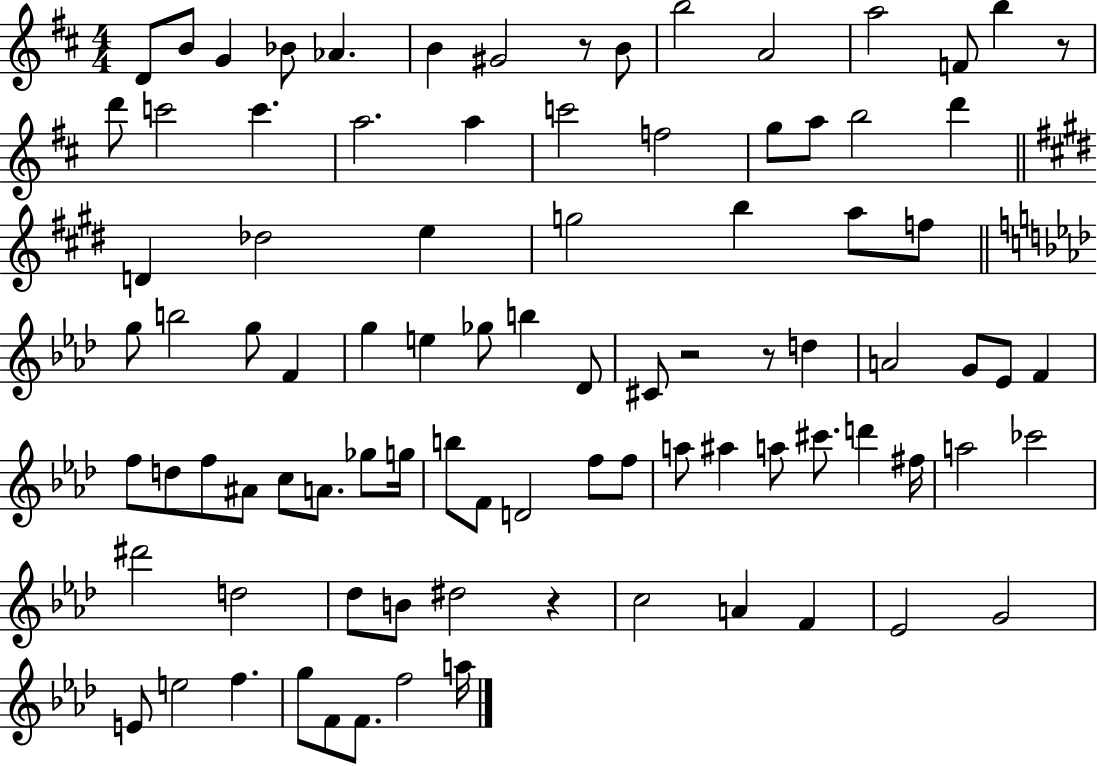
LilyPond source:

{
  \clef treble
  \numericTimeSignature
  \time 4/4
  \key d \major
  d'8 b'8 g'4 bes'8 aes'4. | b'4 gis'2 r8 b'8 | b''2 a'2 | a''2 f'8 b''4 r8 | \break d'''8 c'''2 c'''4. | a''2. a''4 | c'''2 f''2 | g''8 a''8 b''2 d'''4 | \break \bar "||" \break \key e \major d'4 des''2 e''4 | g''2 b''4 a''8 f''8 | \bar "||" \break \key f \minor g''8 b''2 g''8 f'4 | g''4 e''4 ges''8 b''4 des'8 | cis'8 r2 r8 d''4 | a'2 g'8 ees'8 f'4 | \break f''8 d''8 f''8 ais'8 c''8 a'8. ges''8 g''16 | b''8 f'8 d'2 f''8 f''8 | a''8 ais''4 a''8 cis'''8. d'''4 fis''16 | a''2 ces'''2 | \break dis'''2 d''2 | des''8 b'8 dis''2 r4 | c''2 a'4 f'4 | ees'2 g'2 | \break e'8 e''2 f''4. | g''8 f'8 f'8. f''2 a''16 | \bar "|."
}